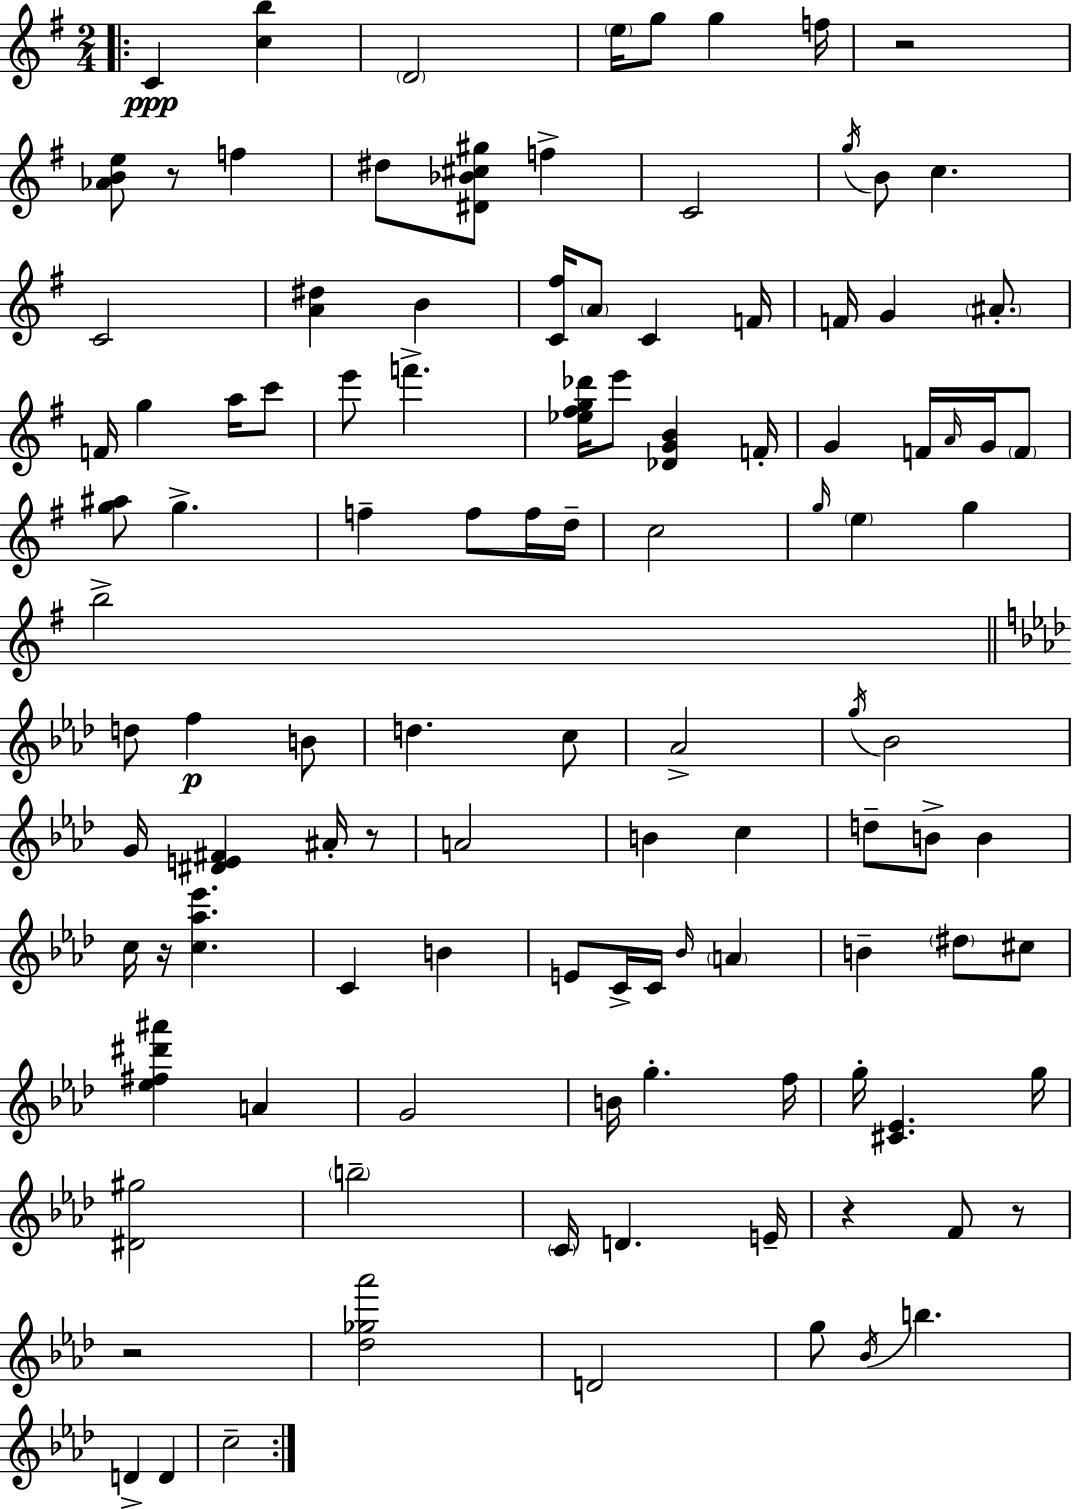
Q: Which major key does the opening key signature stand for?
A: G major